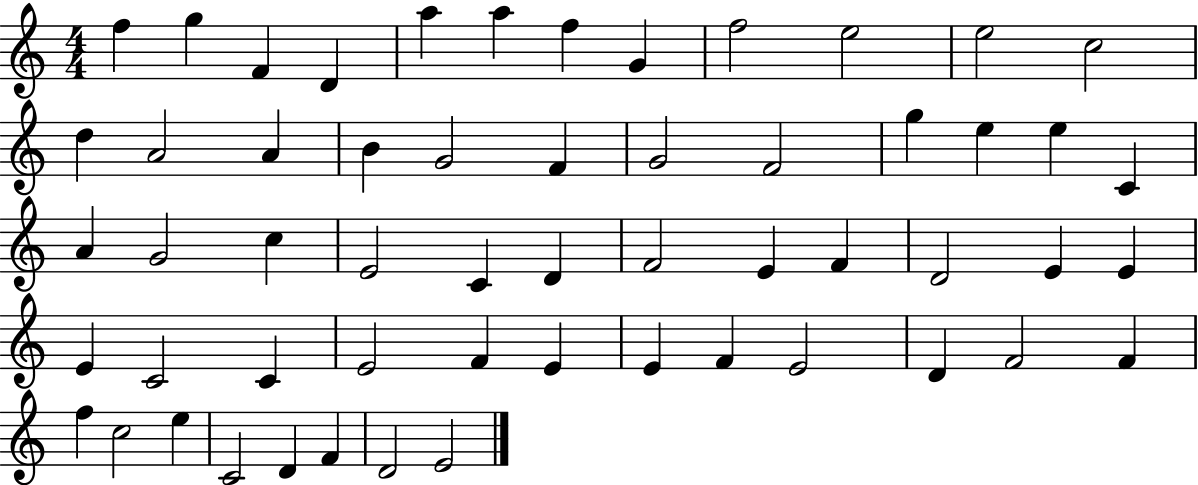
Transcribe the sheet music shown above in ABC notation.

X:1
T:
M:4/4
L:1/8
K:C
f2 g2 F2 D2 | a2 a2 f2 G2 | f4 e4 | e4 c4 |
d2 A4 A2 | B2 G4 F2 | G4 F4 | g2 e2 e2 C2 |
A2 G4 c2 | E4 C2 D2 | F4 E2 F2 | D4 E2 E2 |
E2 C4 C2 | E4 F2 E2 | E2 F2 E4 | D2 F4 F2 |
f2 c4 e2 | C4 D2 F2 | D4 E4 |]